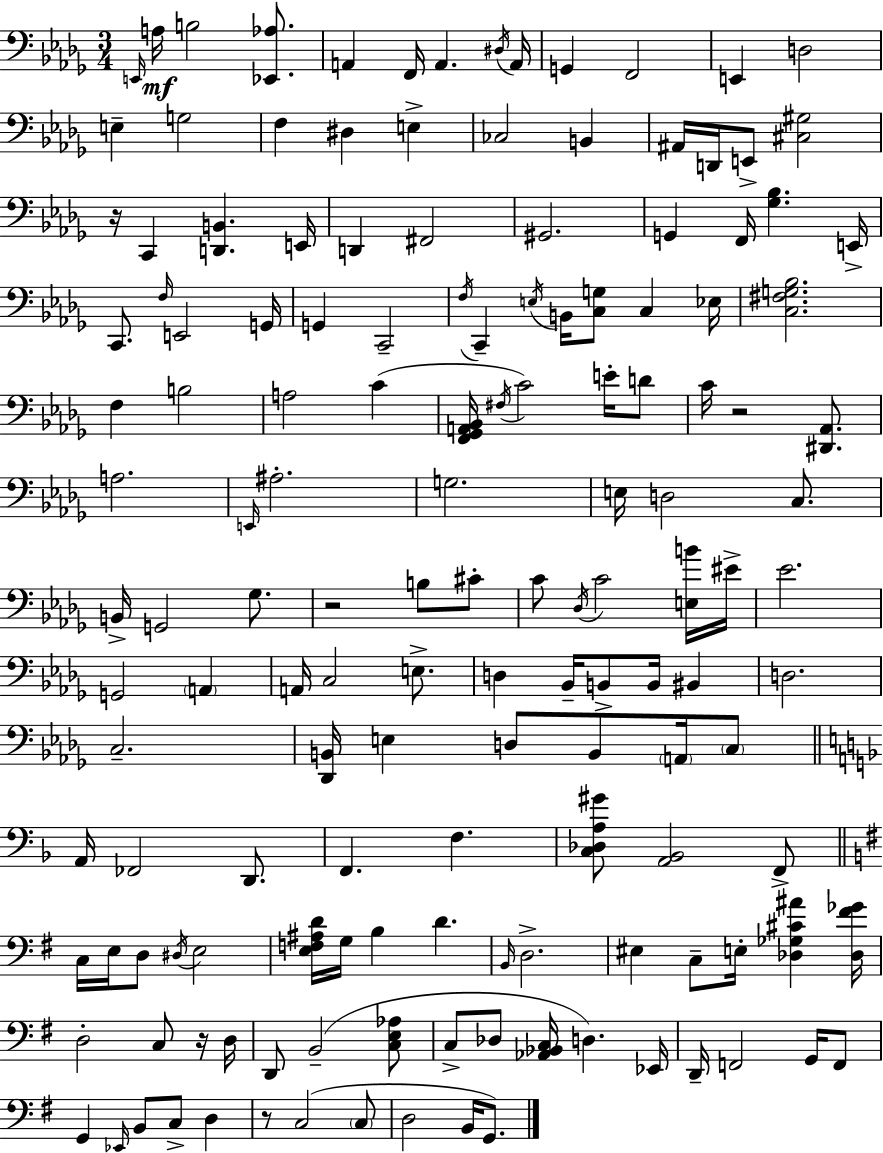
{
  \clef bass
  \numericTimeSignature
  \time 3/4
  \key bes \minor
  \grace { e,16 }\mf a16 b2 <ees, aes>8. | a,4 f,16 a,4. \acciaccatura { dis16 } a,16 | g,4 f,2 | e,4 d2 | \break e4-- g2 | f4 dis4 e4-> | ces2 b,4 | ais,16 d,16 e,8-> <cis gis>2 | \break r16 c,4 <d, b,>4. e,16 | d,4 fis,2 | gis,2. | g,4 f,16 <ges bes>4. e,16-> | \break c,8. \grace { f16 } e,2 g,16 | g,4 c,2-- | \acciaccatura { f16 } c,4-- \acciaccatura { e16 } b,16 <c g>8 c4 ees16 | <c fis g bes>2. | \break f4 b2 | a2 c'4( | <f, ges, a, bes,>16 \acciaccatura { fis16 } c'2) e'16-. d'8 | c'16 r2 <dis, aes,>8. | \break a2. | \grace { e,16 } ais2.-. | g2. | e16 d2 c8. | \break b,16-> g,2 ges8. | r2 b8 cis'8-. | c'8 \acciaccatura { des16 } c'2 <e b'>16 eis'16-> | ees'2. | \break g,2 \parenthesize a,4 | a,16 c2 e8.-> | d4 bes,16-- b,8-> b,16 bis,4 | d2. | \break c2.-- | <des, b,>16 e4 d8 b,8 \parenthesize a,16 \parenthesize c8 | \bar "||" \break \key d \minor a,16 fes,2 d,8. | f,4. f4. | <c des a gis'>8 <a, bes,>2 f,8-> | \bar "||" \break \key e \minor c16 e16 d8 \acciaccatura { dis16 } e2 | <e f ais d'>16 g16 b4 d'4. | \grace { b,16 } d2.-> | eis4 c8-- e16-. <des ges cis' ais'>4 <des fis' ges'>16 | \break d2-. c8 r16 d16 | d,8 b,2--( <c e aes>8 | c8-> des8 <aes, bes, c>16 d4.) ees,16 | d,16-- f,2 g,16 f,8 | \break g,4 \grace { ees,16 } b,8 c8-> d4 | r8 c2( \parenthesize c8 | d2 b,16 g,8.) | \bar "|."
}